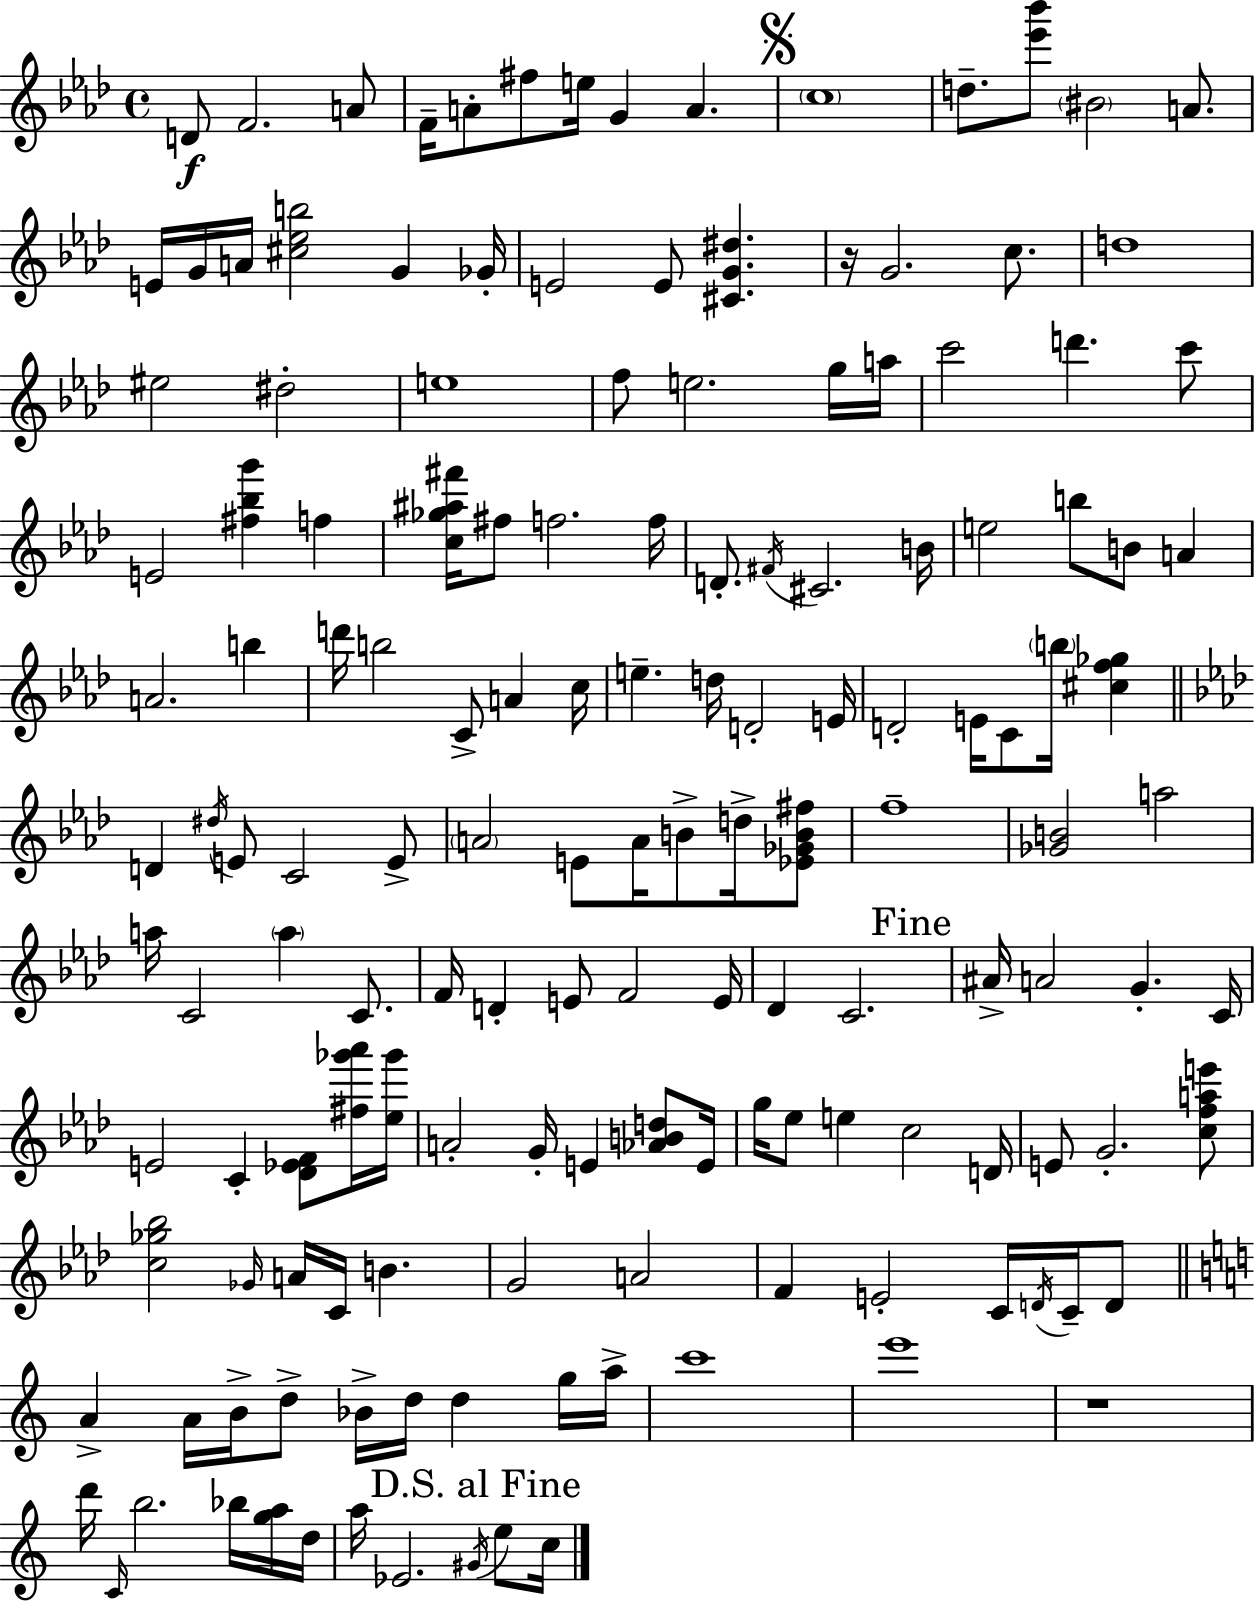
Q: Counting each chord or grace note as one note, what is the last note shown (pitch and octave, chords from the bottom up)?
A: C5